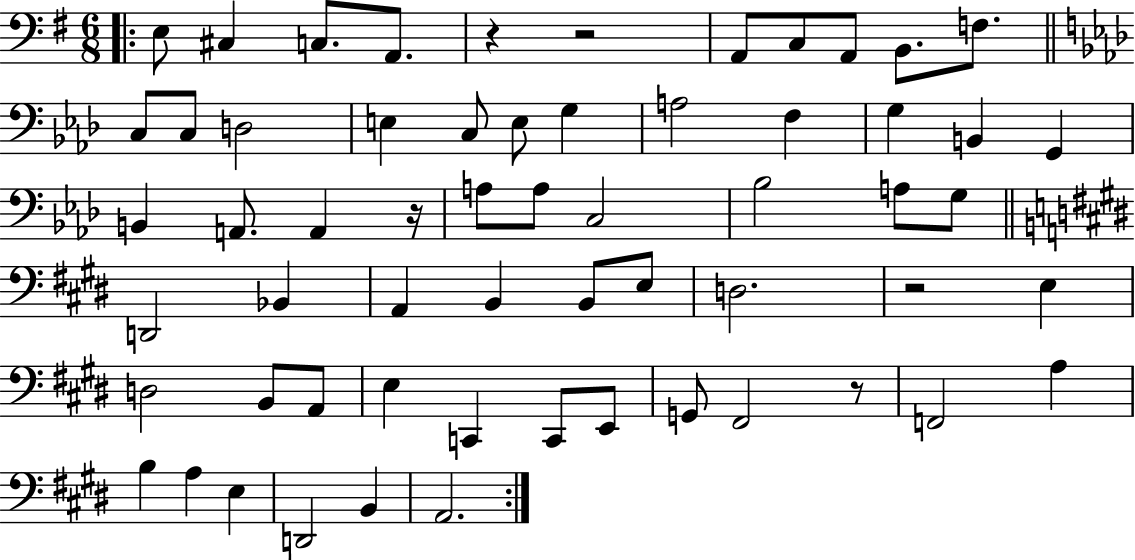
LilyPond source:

{
  \clef bass
  \numericTimeSignature
  \time 6/8
  \key g \major
  \repeat volta 2 { \bar ".|:" e8 cis4 c8. a,8. | r4 r2 | a,8 c8 a,8 b,8. f8. | \bar "||" \break \key aes \major c8 c8 d2 | e4 c8 e8 g4 | a2 f4 | g4 b,4 g,4 | \break b,4 a,8. a,4 r16 | a8 a8 c2 | bes2 a8 g8 | \bar "||" \break \key e \major d,2 bes,4 | a,4 b,4 b,8 e8 | d2. | r2 e4 | \break d2 b,8 a,8 | e4 c,4 c,8 e,8 | g,8 fis,2 r8 | f,2 a4 | \break b4 a4 e4 | d,2 b,4 | a,2. | }
}